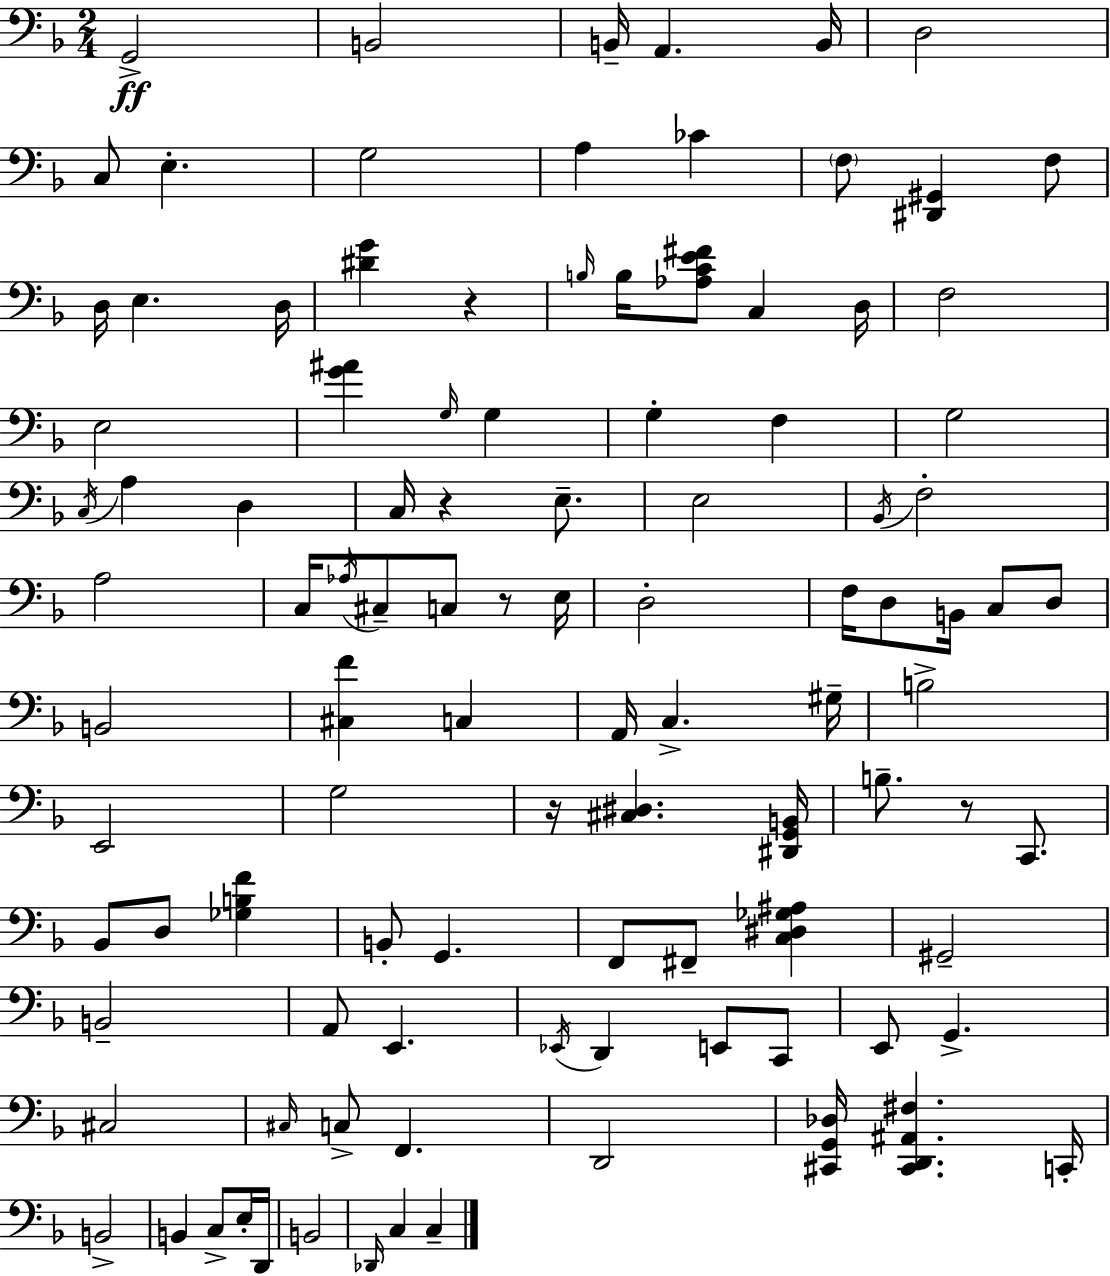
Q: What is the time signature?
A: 2/4